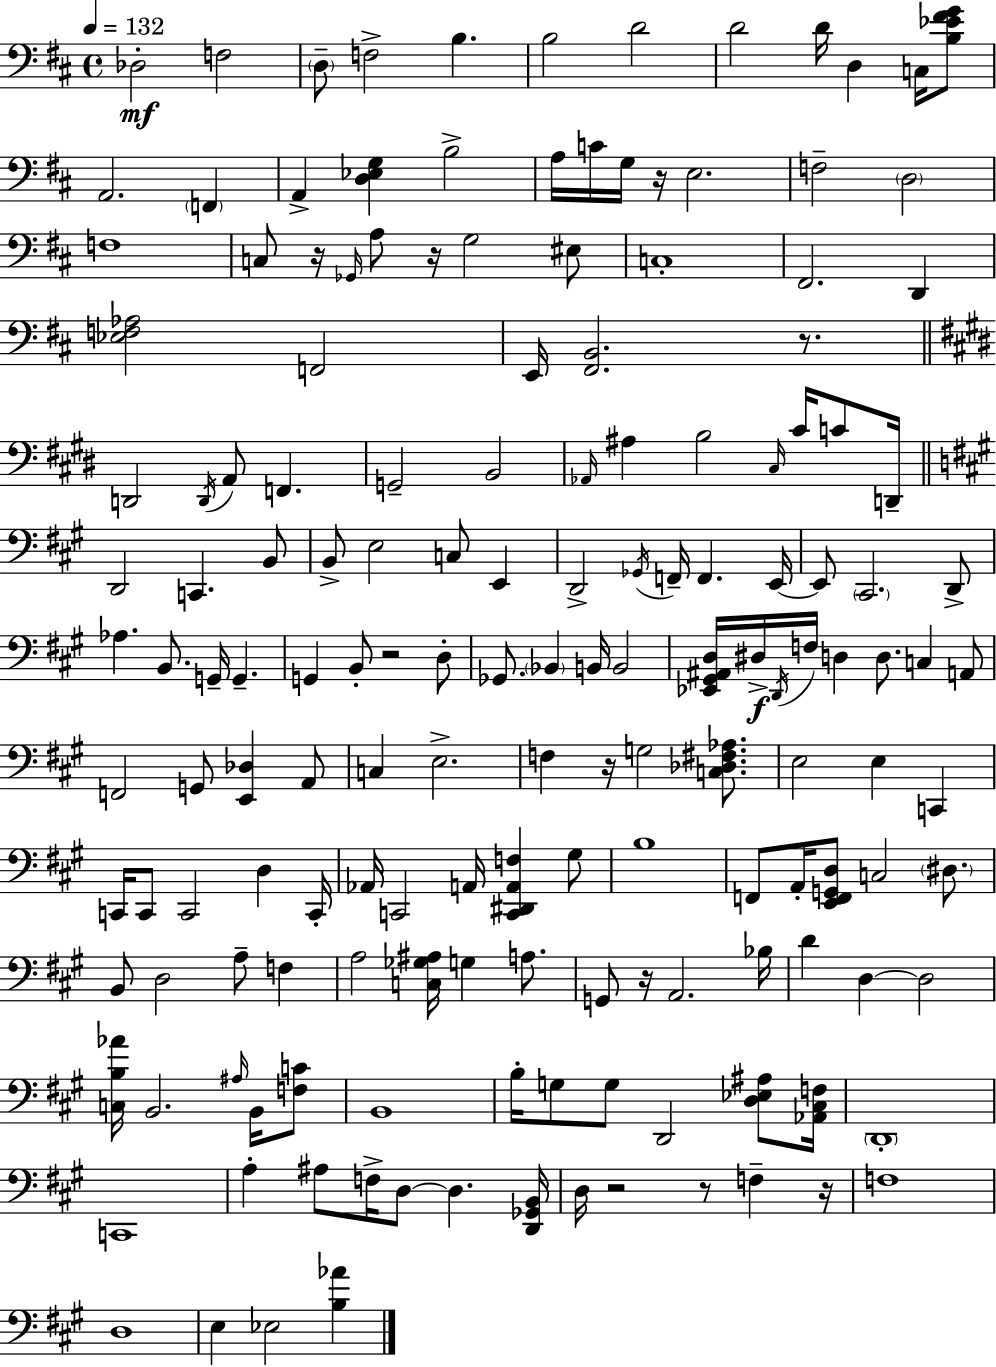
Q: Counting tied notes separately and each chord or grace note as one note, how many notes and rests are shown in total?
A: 162